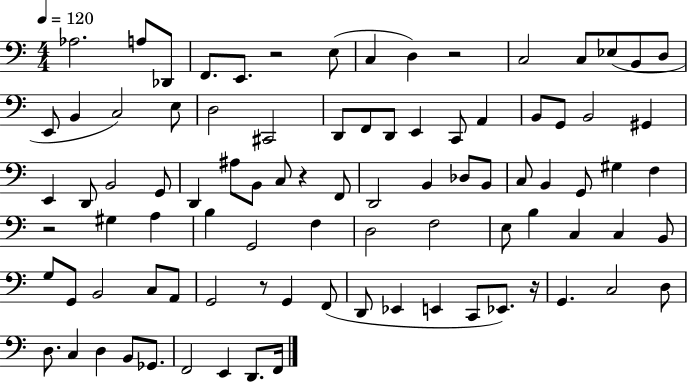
{
  \clef bass
  \numericTimeSignature
  \time 4/4
  \key c \major
  \tempo 4 = 120
  aes2. a8 des,8 | f,8. e,8. r2 e8( | c4 d4) r2 | c2 c8 ees8( b,8 d8 | \break e,8 b,4 c2) e8 | d2 cis,2 | d,8 f,8 d,8 e,4 c,8 a,4 | b,8 g,8 b,2 gis,4 | \break e,4 d,8 b,2 g,8 | d,4 ais8 b,8 c8 r4 f,8 | d,2 b,4 des8 b,8 | c8 b,4 g,8 gis4 f4 | \break r2 gis4 a4 | b4 g,2 f4 | d2 f2 | e8 b4 c4 c4 b,8 | \break g8 g,8 b,2 c8 a,8 | g,2 r8 g,4 f,8( | d,8 ees,4 e,4 c,8 ees,8.) r16 | g,4. c2 d8 | \break d8. c4 d4 b,8 ges,8. | f,2 e,4 d,8. f,16 | \bar "|."
}